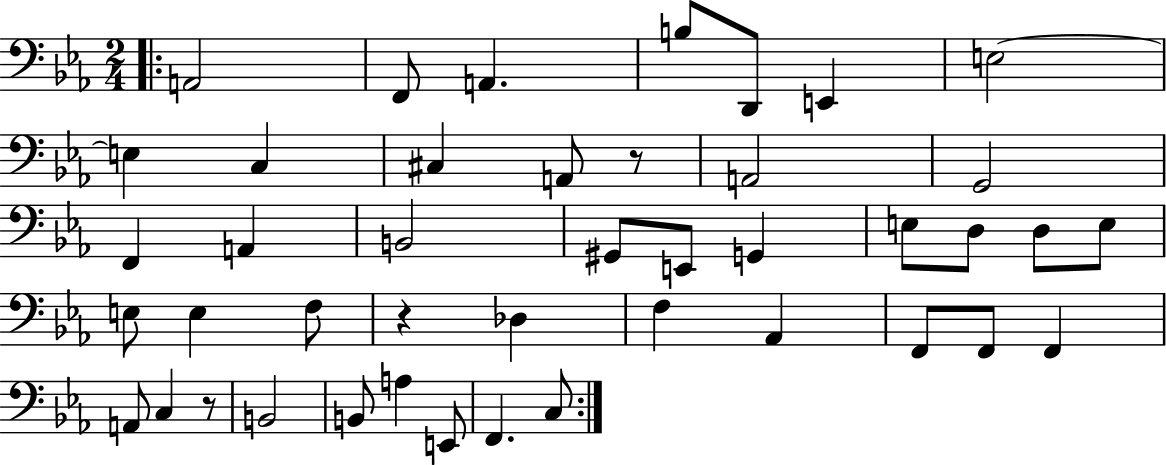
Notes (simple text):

A2/h F2/e A2/q. B3/e D2/e E2/q E3/h E3/q C3/q C#3/q A2/e R/e A2/h G2/h F2/q A2/q B2/h G#2/e E2/e G2/q E3/e D3/e D3/e E3/e E3/e E3/q F3/e R/q Db3/q F3/q Ab2/q F2/e F2/e F2/q A2/e C3/q R/e B2/h B2/e A3/q E2/e F2/q. C3/e